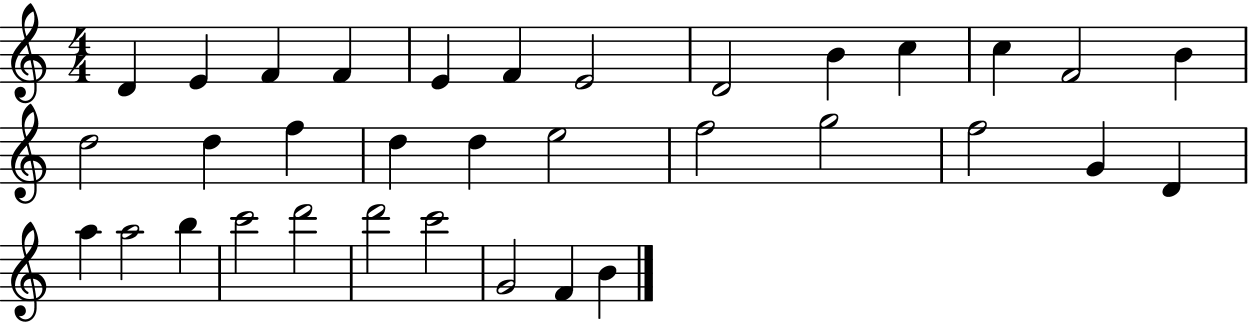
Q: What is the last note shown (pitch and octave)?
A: B4